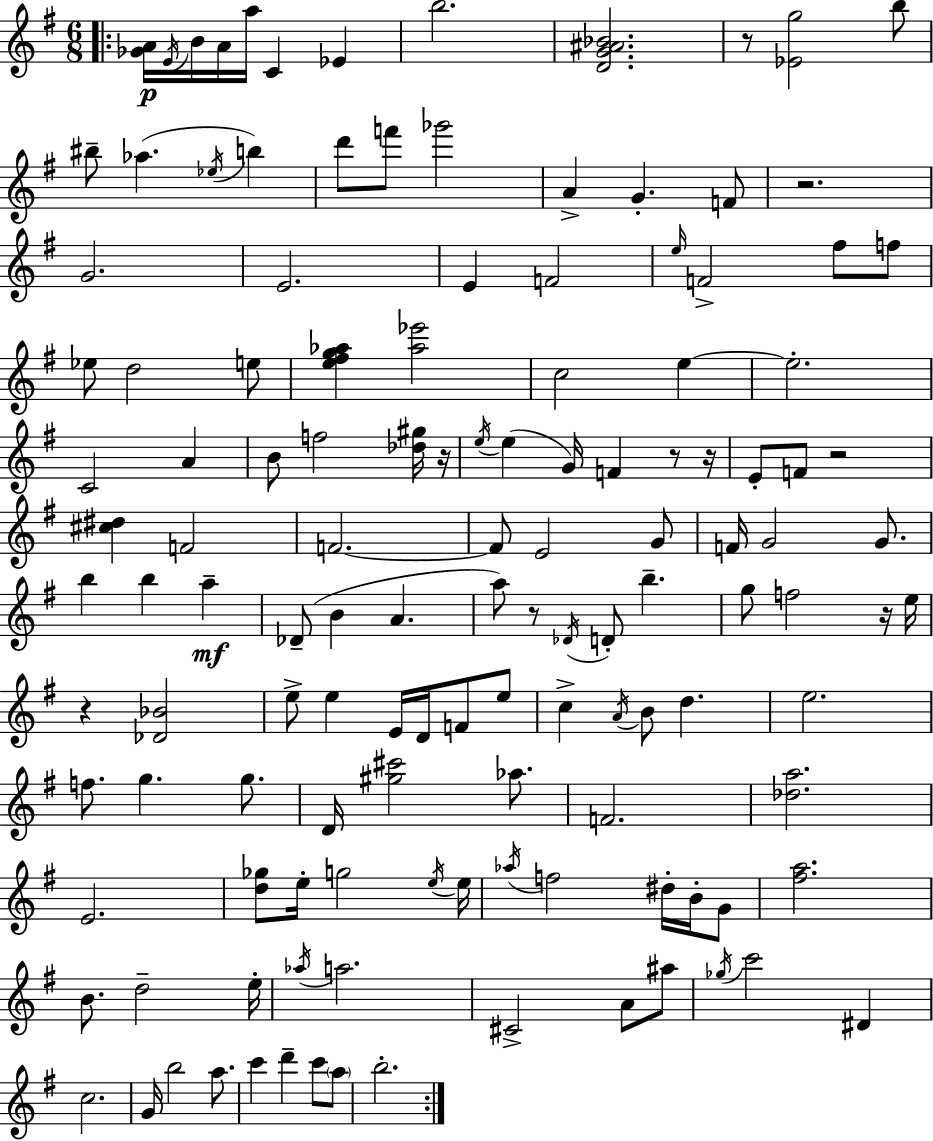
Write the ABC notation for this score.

X:1
T:
M:6/8
L:1/8
K:G
|: !p![_GA]/2 {/E/2} B/2 A/2 a/2 C2 _E2 | b6 | [DG^A_B]6 | z [_Eg]4 b |
!tenuto!^b (_a3 {/_e/2} =b2) | d' =f' _g'4 | !accent!A2 .G3 =F | z6 |
G6 | E6 | E2 =F4 | {e/2} !accent!=F4 ^f =f |
_e d4 =e | [efg_a]2 [_a_e']4 | c4 e2- | .e6 |
C4 A2 | B =f4 [_d^g]/2 z/2 | {/e/2} (e2 G/2) =F2 z z/2 | .E =F z4 |
[^c^d]2 =F4 | =F6- | =F E4 G | =F/2 G4 G3/2 |
b2 b2 !mf!!tenuto!a2 | (!tenuto!_D B2 A3 | a) z {/_D/2} .=D !tenuto!b3 | g =f4 z/2 e/2 |
z2 [_D_B]4 | !accent!e e2 E/2 D/2 =F e | !accent!c2 {/A/2} B d3 | e6 |
=f3/2 g3 g3/2 | D/2 [^g^c']4 _a3/2 | =F6 | [_da]6 |
E6 | [d_g] .e/2 =g4 {/e/2} e/2 | {/_a/2} =f4 .^d/2 .B/2 G | [fa]6 |
B3/2 !tenuto!d4 .e/2 | {/_a/2} =a6 | !accent!^C4 A ^a | {/_g/2} c'4 ^D2 |
c6 | G/2 b4 a3/2 | c'2 !tenuto!d'2 c' a | .b6 :|